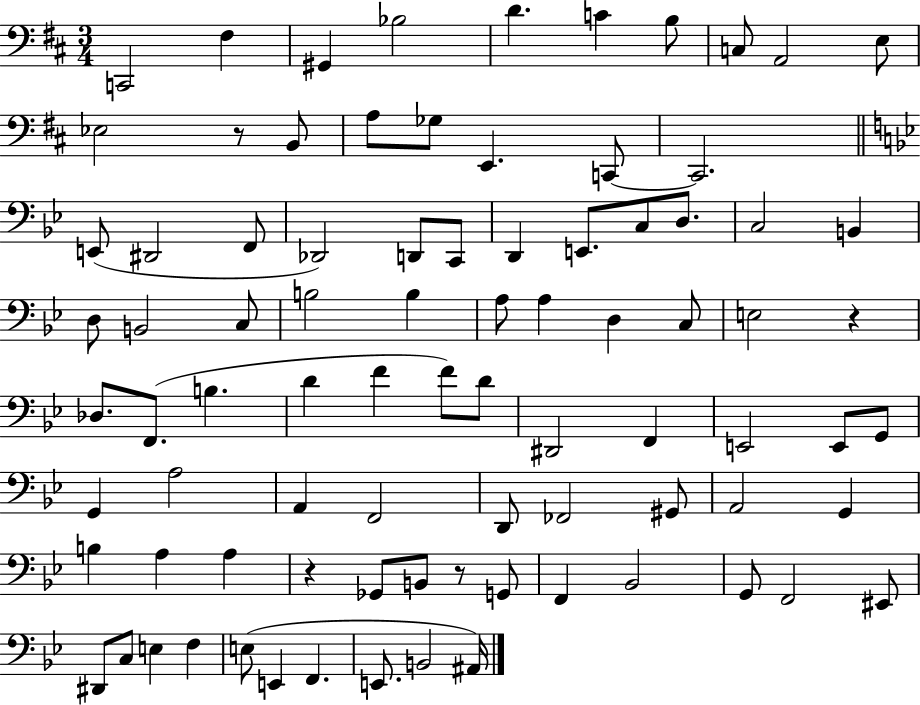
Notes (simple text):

C2/h F#3/q G#2/q Bb3/h D4/q. C4/q B3/e C3/e A2/h E3/e Eb3/h R/e B2/e A3/e Gb3/e E2/q. C2/e C2/h. E2/e D#2/h F2/e Db2/h D2/e C2/e D2/q E2/e. C3/e D3/e. C3/h B2/q D3/e B2/h C3/e B3/h B3/q A3/e A3/q D3/q C3/e E3/h R/q Db3/e. F2/e. B3/q. D4/q F4/q F4/e D4/e D#2/h F2/q E2/h E2/e G2/e G2/q A3/h A2/q F2/h D2/e Fb2/h G#2/e A2/h G2/q B3/q A3/q A3/q R/q Gb2/e B2/e R/e G2/e F2/q Bb2/h G2/e F2/h E#2/e D#2/e C3/e E3/q F3/q E3/e E2/q F2/q. E2/e. B2/h A#2/s